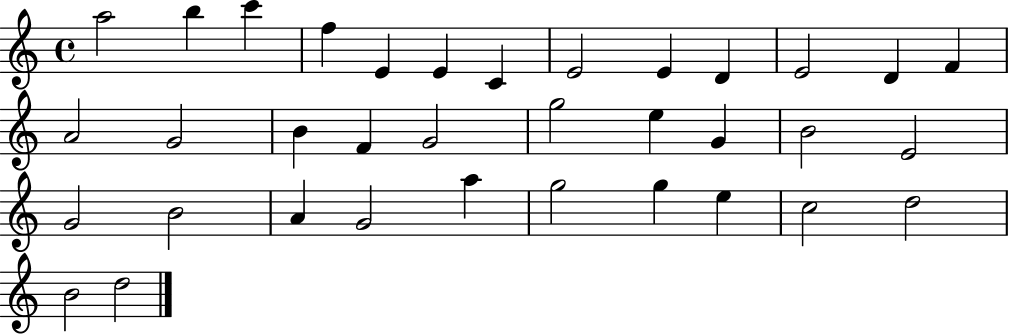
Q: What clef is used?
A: treble